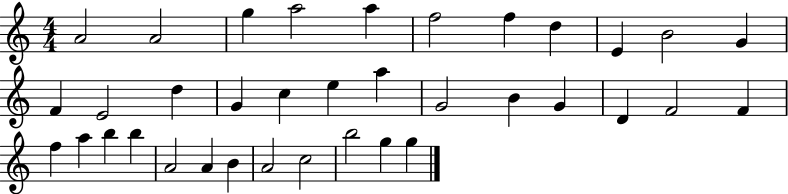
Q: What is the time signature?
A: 4/4